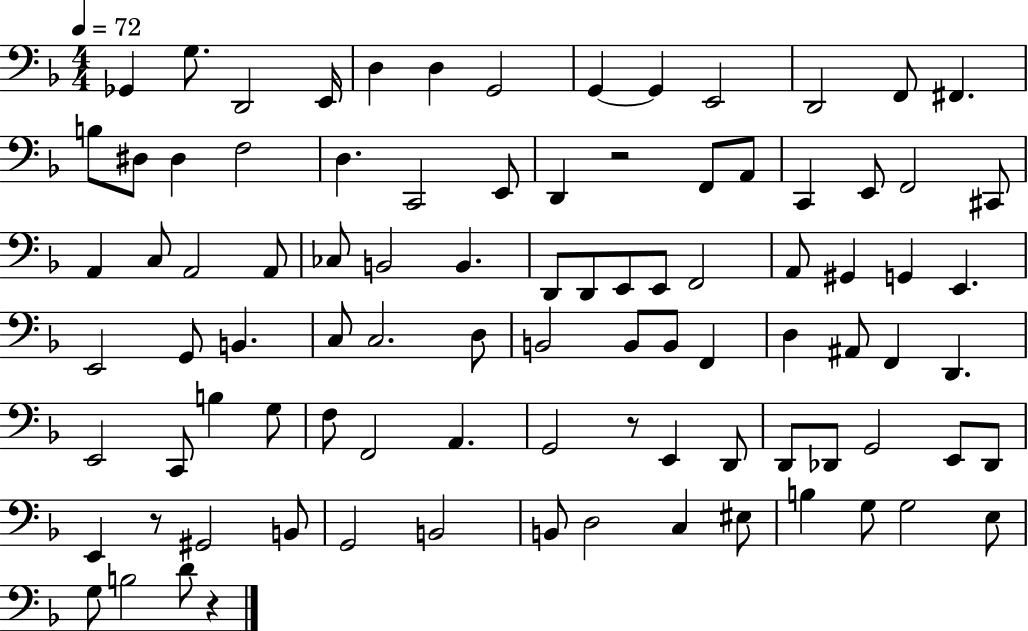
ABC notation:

X:1
T:
M:4/4
L:1/8
Q:1/4=72
K:F clef=bass
_G,,2 =G,3/2 D,,4 E,,/2 | D,2 D,2 G,,4 | G,,2- G,,2 E,,4 | D,,4 F,, ^F,,3 |
=B, ^D, ^D,2 F,4 | D,3 C,,4 E,, | D,,2 z4 F,, A,, | C,,2 E,, F,,4 ^C,, |
A,,2 C, A,,4 A,, | _C, =B,,4 =B,,3 | D,, D,, E,, E,, F,,4 | A,, ^G,,2 =G,,2 E,,3 |
E,,4 G,, =B,,3 | C, C,6 D, | =B,,4 =B,, =B,, F,,2 | D,2 ^A,, F,,2 D,,3 |
E,,4 C,, =B,2 G, | F, F,,4 A,,3 | G,,4 z E,,2 D,, | D,, _D,, G,,4 E,, _D,, |
E,,2 z ^G,,4 =B,, | G,,4 =B,,4 | =B,, D,4 C,2 ^E, | =B,2 G, G,4 E, |
G, =B,4 D z2 |]